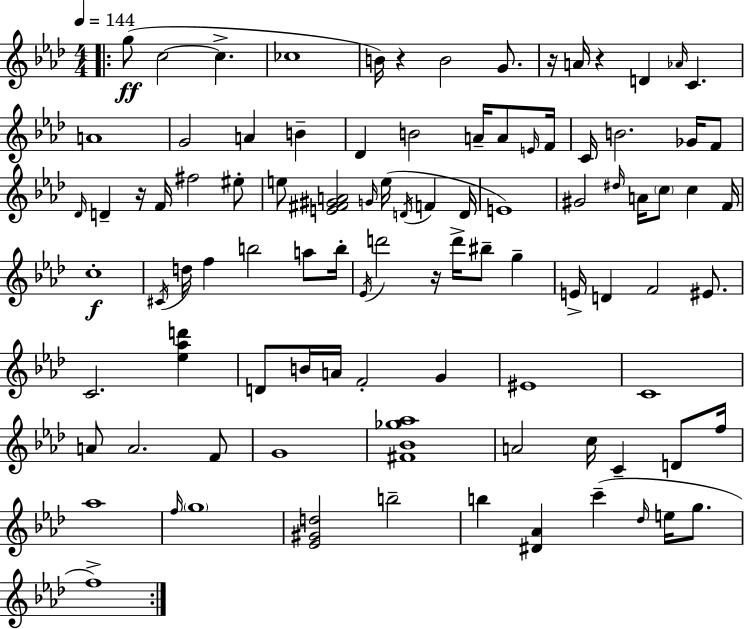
G5/e C5/h C5/q. Cb5/w B4/s R/q B4/h G4/e. R/s A4/s R/q D4/q {Ab4/s} C4/q. A4/w G4/h A4/q B4/q Db4/q B4/h A4/s A4/e {E4/s} F4/s C4/s B4/h. Gb4/s F4/e {Db4/s} D4/q R/s F4/s F#5/h E#5/e E5/e [E4,F#4,G#4,A4]/h {G4/s} E5/s {D4/s} F4/q D4/s E4/w G#4/h {D#5/s} A4/s C5/e C5/q F4/s C5/w {C#4/s} D5/s F5/q B5/h A5/e B5/s {Eb4/s} D6/h R/s D6/s B#5/e G5/q E4/s D4/q F4/h E#4/e. C4/h. [Eb5,Ab5,D6]/q D4/e B4/s A4/s F4/h G4/q E#4/w C4/w A4/e A4/h. F4/e G4/w [F#4,Bb4,Gb5,Ab5]/w A4/h C5/s C4/q D4/e F5/s Ab5/w {F5/s} G5/w [Eb4,G#4,D5]/h B5/h B5/q [D#4,Ab4]/q C6/q {Db5/s} E5/s G5/e. F5/w